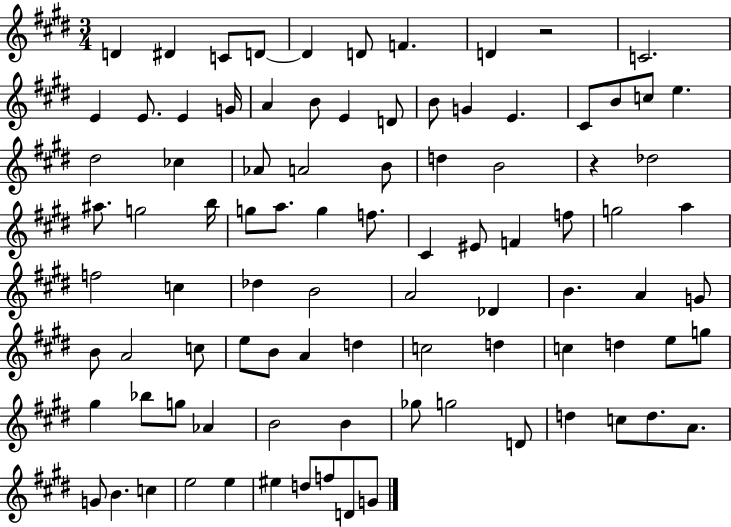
X:1
T:
M:3/4
L:1/8
K:E
=D2 ^D2 =C =D- | =D2 =D =F3 | =D2 z4 | =C6 |
E2 E3/2 E2 =G/2 | A2 B E2 =D | B =G2 E3 | C B =c e3 |
d4 _c2 | _A =A4 B | =d2 B4 | z2 _d4 |
^a3/2 =g4 b/2 | =g a3/2 =g2 =f3/2 | C2 ^E =F2 =f | =g4 a2 |
=f4 =c2 | _d2 B4 | A4 _D2 | B3 A2 =G |
B A4 =c | e B A2 =d2 | =c4 =d2 | =c2 =d2 e =g |
g2 _b =g _A2 | B4 B2 | _g =g4 =D | =d2 =c =d3/2 A3/2 |
=G B3 =c2 | e4 e2 | ^e2 =d =f =D =G |]